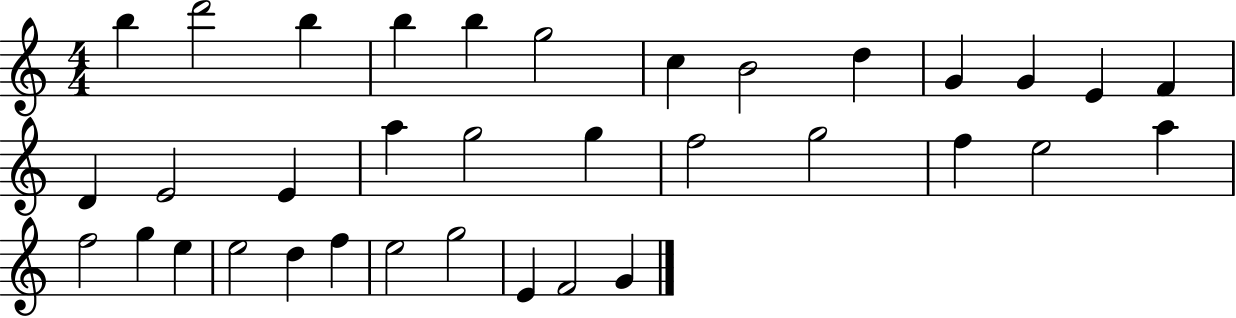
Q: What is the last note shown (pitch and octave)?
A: G4